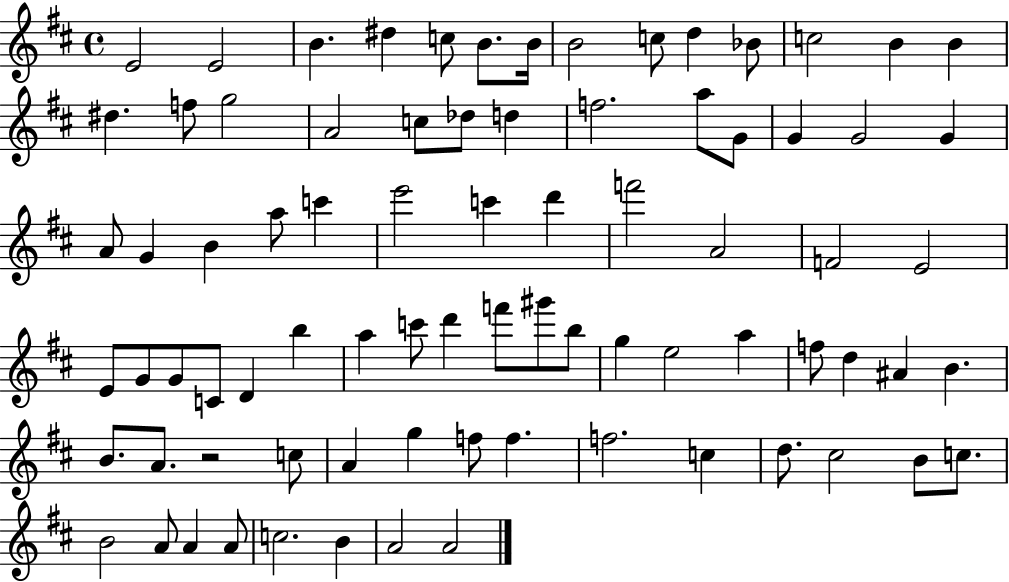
X:1
T:
M:C
L:1/8
K:D
E4 E4 | B3 ^d2 =c B3/2 B/2 | B4 =c d2 _B | =c4 B2 B2 |
^d3 =f g4 | A4 =c _d =d2 | =f6 a G | G2 G4 G2 |
A G2 B2 a =c'2 | e'4 =c'2 d'2 | =f'4 A4 | =F4 E4 |
E G G =C D2 b2 | a2 =c' d'2 =f' ^g' b | g2 e4 a2 | =f d2 ^A2 B3 |
B3/2 A3/2 z4 =c | A2 g2 =f =f3 | =f6 =c2 | d3/2 c4 B =c3/2 |
B4 A A2 A | =c6 B2 | A4 A4 |]